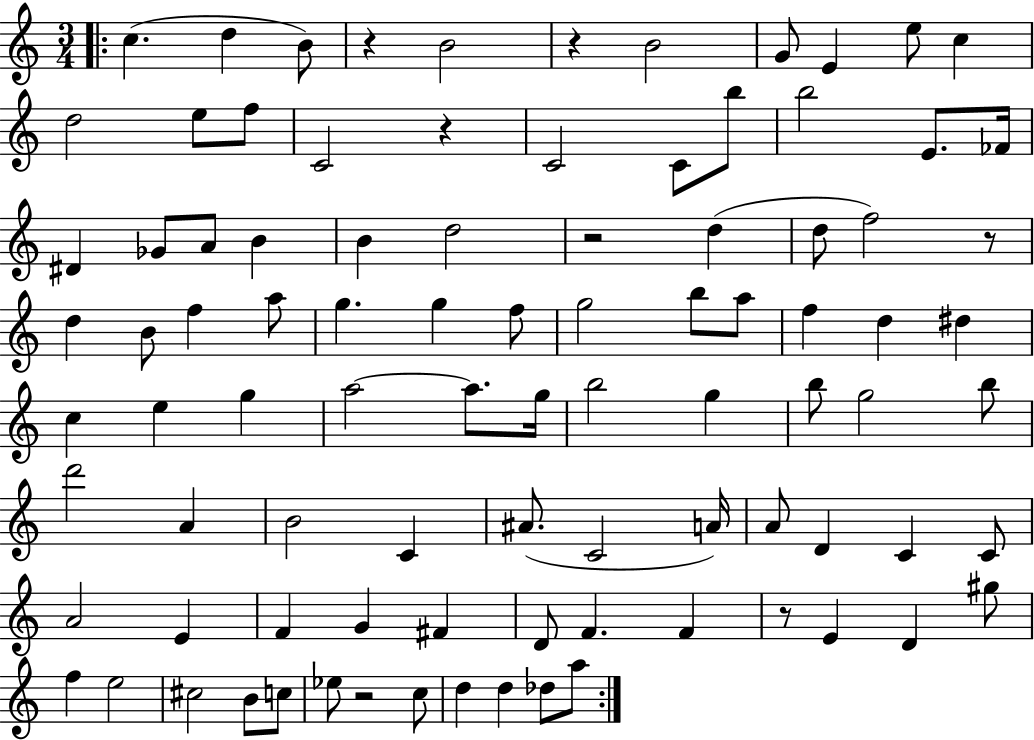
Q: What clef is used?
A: treble